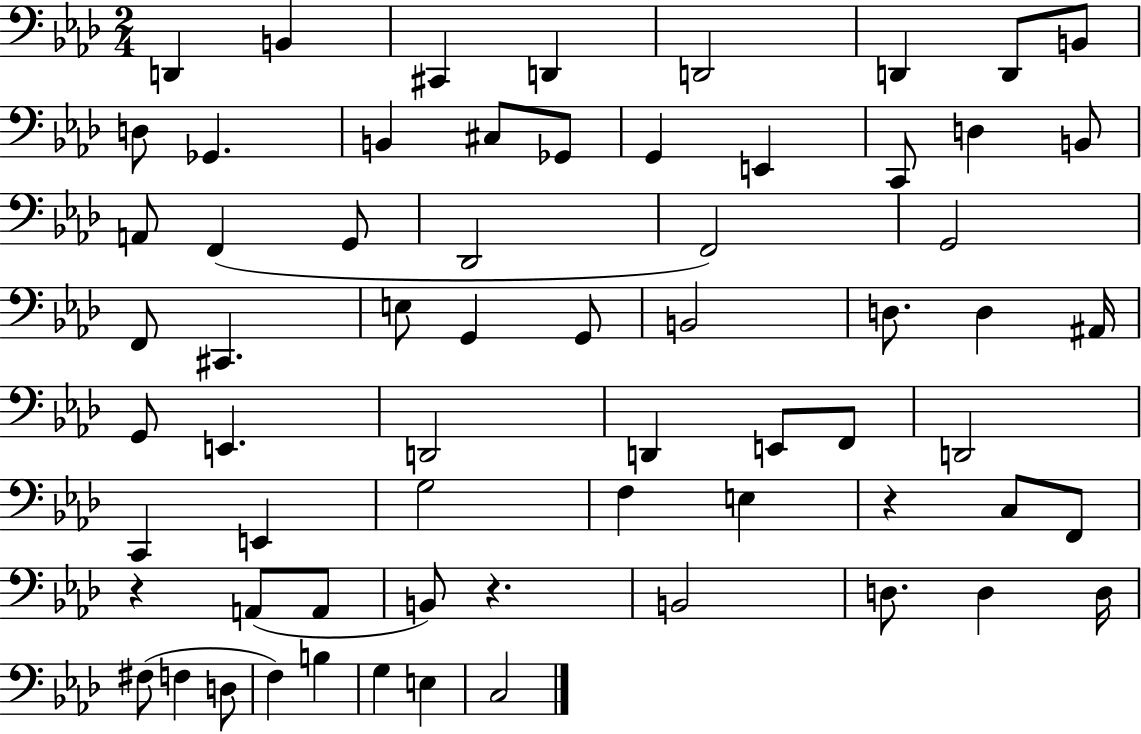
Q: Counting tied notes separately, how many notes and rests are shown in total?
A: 65